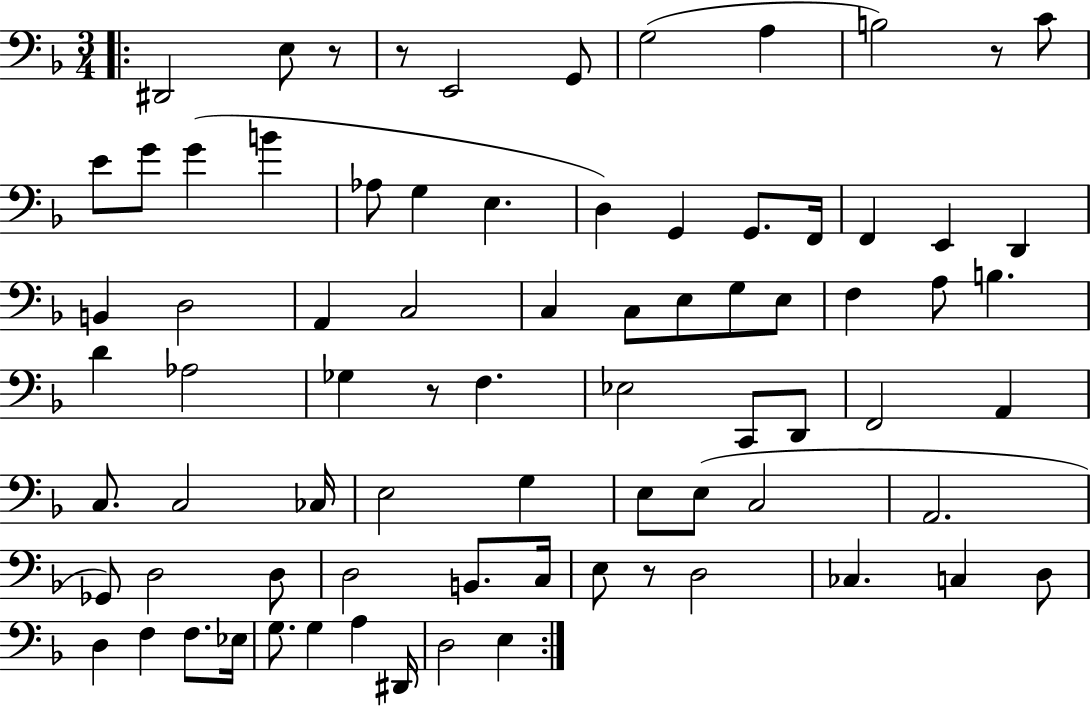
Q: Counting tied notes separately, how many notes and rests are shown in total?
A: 78